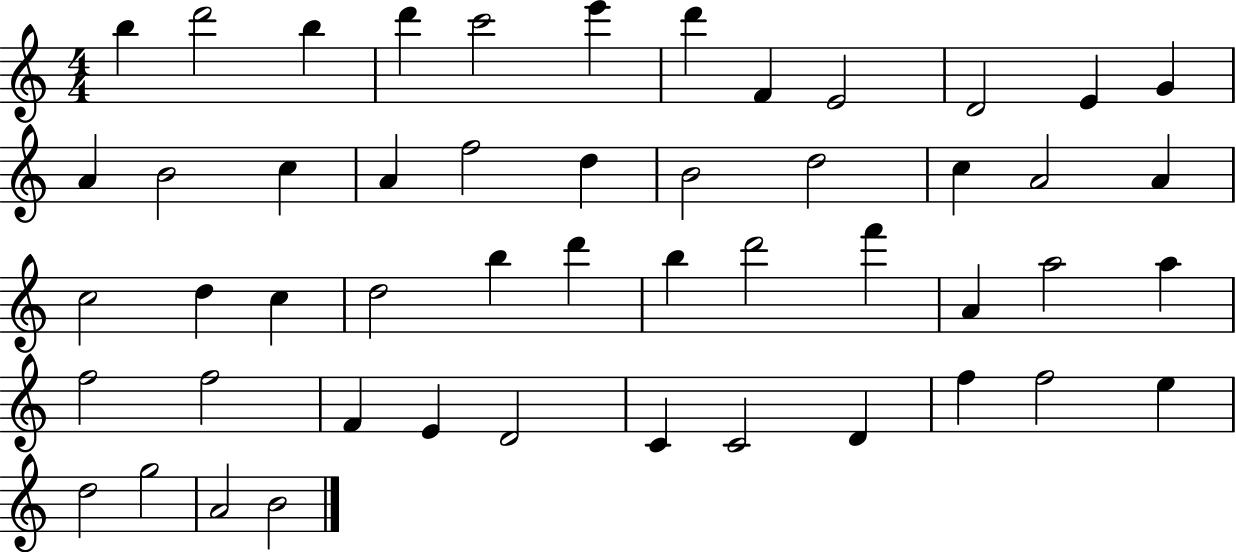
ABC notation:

X:1
T:
M:4/4
L:1/8
K:C
b2 d'4 b2 | d'2 c'4 e'2 | d'2 F2 E4 | D4 E2 G2 |
A2 B4 c2 | A2 f4 d2 | B4 d4 | c2 A4 A2 |
c4 d2 c2 | d4 b2 d'2 | b2 d'4 f'2 | A2 a4 a2 |
f4 f4 | F2 E2 D4 | C2 C4 D2 | f2 f4 e2 |
d4 g4 | A4 B4 |]